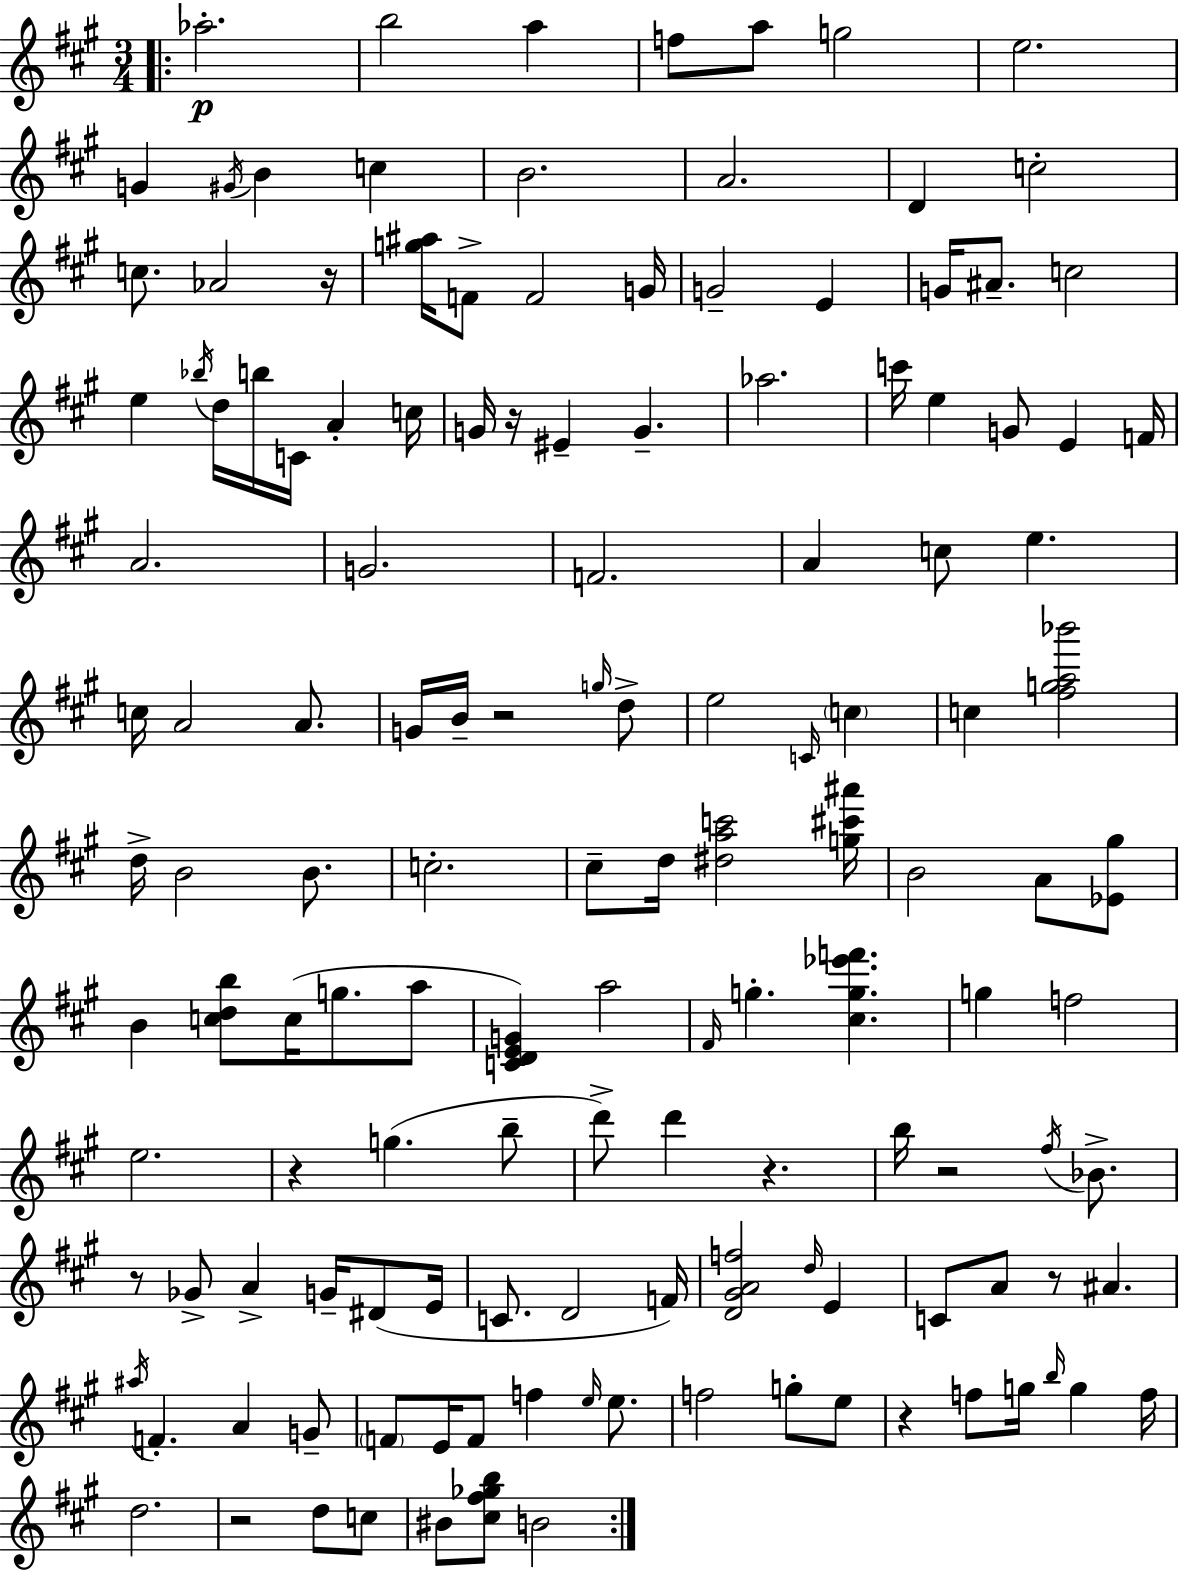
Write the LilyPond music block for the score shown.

{
  \clef treble
  \numericTimeSignature
  \time 3/4
  \key a \major
  \repeat volta 2 { \bar ".|:" aes''2.-.\p | b''2 a''4 | f''8 a''8 g''2 | e''2. | \break g'4 \acciaccatura { gis'16 } b'4 c''4 | b'2. | a'2. | d'4 c''2-. | \break c''8. aes'2 r16 | <g'' ais''>16 f'8-> f'2 g'16 | g'2-- e'4 | g'16 ais'8.-- c''2 | \break e''4 \acciaccatura { bes''16 } d''16 b''16 c'16 a'4-. c''16 | g'16 r16 eis'4-- g'4.-- | aes''2. | c'''16 e''4 g'8 e'4 f'16 | \break a'2. | g'2. | f'2. | a'4 c''8 e''4. | \break c''16 a'2 a'8. | g'16 b'16-- r2 \grace { g''16 } d''8-> | e''2 \grace { c'16 } \parenthesize c''4 | c''4 <fis'' g'' a'' bes'''>2 | \break d''16-> b'2 b'8. | c''2.-. | cis''8-- d''16 <dis'' a'' c'''>2 <g'' cis''' ais'''>16 | b'2 a'8 <ees' gis''>8 | \break b'4 <c'' d'' b''>8 c''16( g''8. a''8 | <c' d' e' g'>4) a''2 | \grace { fis'16 } g''4.-. <cis'' g'' ees''' f'''>4. | g''4 f''2 | \break e''2. | r4 g''4.( b''8-- | d'''8->) d'''4 r4. | b''16 r2 \acciaccatura { fis''16 } bes'8.-> | \break r8 ges'8-> a'4-> g'16-- dis'8( e'16 | c'8. d'2 f'16) | <d' gis' a' f''>2 \grace { d''16 } e'4 | c'8 a'8 r8 ais'4. | \break \acciaccatura { ais''16 } f'4.-. a'4 g'8-- | \parenthesize f'8 e'16 f'8 f''4 \grace { e''16 } e''8. | f''2 g''8-. e''8 | r4 f''8 g''16 \grace { b''16 } g''4 f''16 | \break d''2. | r2 d''8 c''8 | bis'8 <cis'' fis'' ges'' b''>8 b'2 | }
}